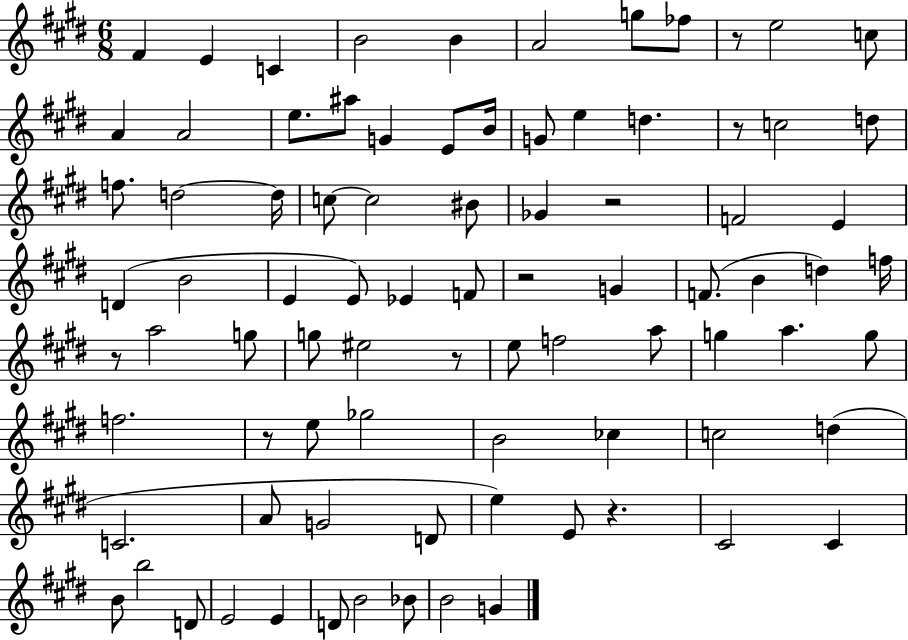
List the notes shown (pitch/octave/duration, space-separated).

F#4/q E4/q C4/q B4/h B4/q A4/h G5/e Fb5/e R/e E5/h C5/e A4/q A4/h E5/e. A#5/e G4/q E4/e B4/s G4/e E5/q D5/q. R/e C5/h D5/e F5/e. D5/h D5/s C5/e C5/h B#4/e Gb4/q R/h F4/h E4/q D4/q B4/h E4/q E4/e Eb4/q F4/e R/h G4/q F4/e. B4/q D5/q F5/s R/e A5/h G5/e G5/e E#5/h R/e E5/e F5/h A5/e G5/q A5/q. G5/e F5/h. R/e E5/e Gb5/h B4/h Cb5/q C5/h D5/q C4/h. A4/e G4/h D4/e E5/q E4/e R/q. C#4/h C#4/q B4/e B5/h D4/e E4/h E4/q D4/e B4/h Bb4/e B4/h G4/q